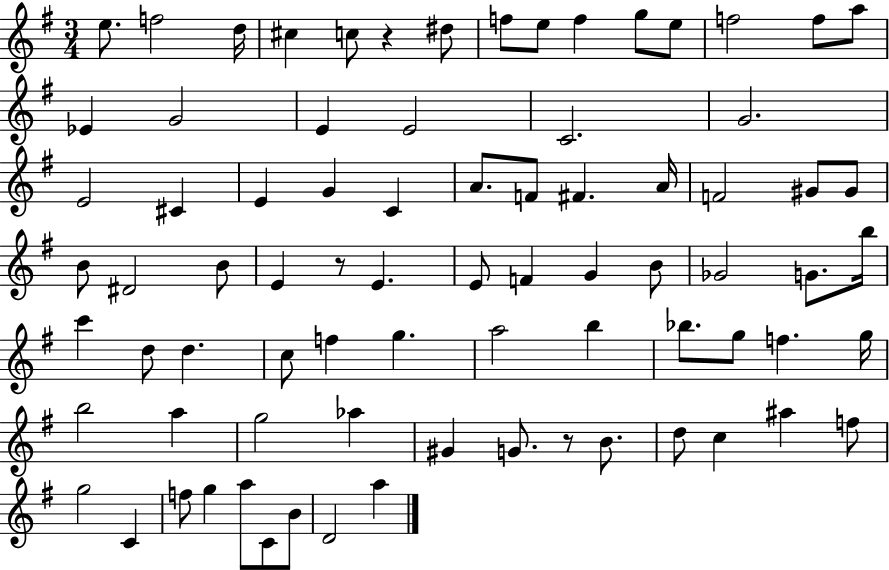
X:1
T:
M:3/4
L:1/8
K:G
e3/2 =f4 d/2 | ^c2 =c z2 ^d | =f e =f2 g e | =f4 =f a |
_E2 G4 | E2 E4 | C6 | G6 |
E4 ^C2 | E2 G2 C2 | A3/2 =F ^F3 A/2 | =F4 ^G ^G |
B ^D4 B | E2 z E3 | E =F2 G2 B | _G4 =G3/2 b/2 |
c'2 d d3 | c =f2 g3 | a4 b2 | _b3/2 g =f3 g/2 |
b4 a2 | g4 _a2 | ^G2 =G3/2 z B3/2 | d c2 ^a2 =f |
g4 C2 | =f g2 a C B | D4 a2 |]